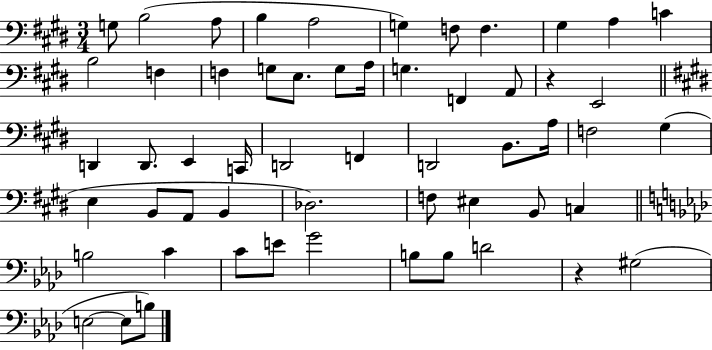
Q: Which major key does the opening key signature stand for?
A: E major